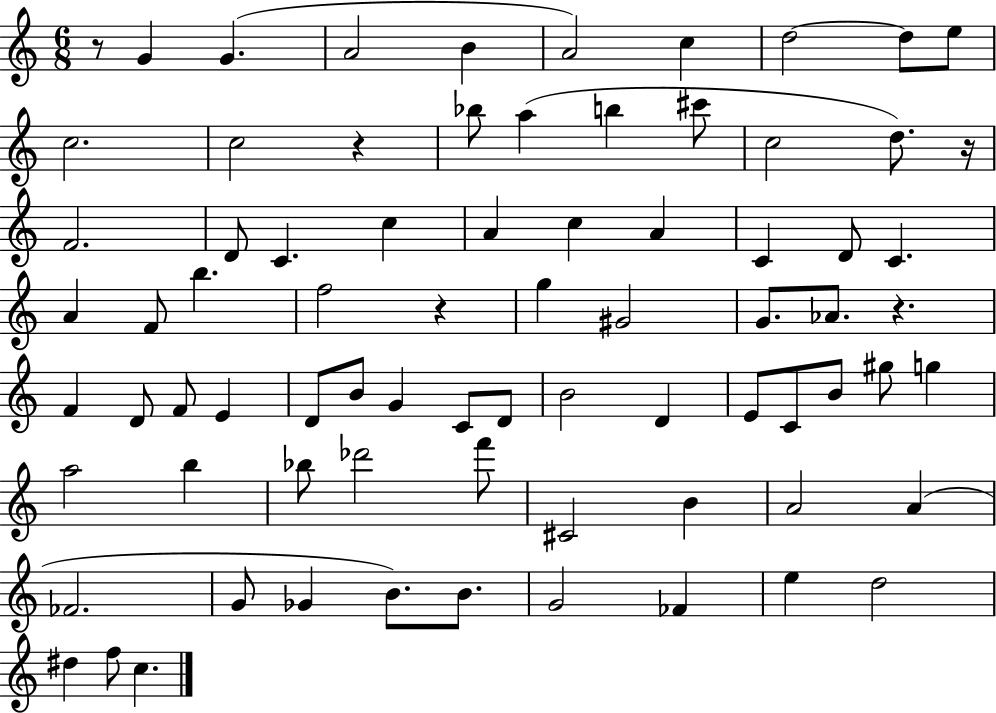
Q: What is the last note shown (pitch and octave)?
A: C5